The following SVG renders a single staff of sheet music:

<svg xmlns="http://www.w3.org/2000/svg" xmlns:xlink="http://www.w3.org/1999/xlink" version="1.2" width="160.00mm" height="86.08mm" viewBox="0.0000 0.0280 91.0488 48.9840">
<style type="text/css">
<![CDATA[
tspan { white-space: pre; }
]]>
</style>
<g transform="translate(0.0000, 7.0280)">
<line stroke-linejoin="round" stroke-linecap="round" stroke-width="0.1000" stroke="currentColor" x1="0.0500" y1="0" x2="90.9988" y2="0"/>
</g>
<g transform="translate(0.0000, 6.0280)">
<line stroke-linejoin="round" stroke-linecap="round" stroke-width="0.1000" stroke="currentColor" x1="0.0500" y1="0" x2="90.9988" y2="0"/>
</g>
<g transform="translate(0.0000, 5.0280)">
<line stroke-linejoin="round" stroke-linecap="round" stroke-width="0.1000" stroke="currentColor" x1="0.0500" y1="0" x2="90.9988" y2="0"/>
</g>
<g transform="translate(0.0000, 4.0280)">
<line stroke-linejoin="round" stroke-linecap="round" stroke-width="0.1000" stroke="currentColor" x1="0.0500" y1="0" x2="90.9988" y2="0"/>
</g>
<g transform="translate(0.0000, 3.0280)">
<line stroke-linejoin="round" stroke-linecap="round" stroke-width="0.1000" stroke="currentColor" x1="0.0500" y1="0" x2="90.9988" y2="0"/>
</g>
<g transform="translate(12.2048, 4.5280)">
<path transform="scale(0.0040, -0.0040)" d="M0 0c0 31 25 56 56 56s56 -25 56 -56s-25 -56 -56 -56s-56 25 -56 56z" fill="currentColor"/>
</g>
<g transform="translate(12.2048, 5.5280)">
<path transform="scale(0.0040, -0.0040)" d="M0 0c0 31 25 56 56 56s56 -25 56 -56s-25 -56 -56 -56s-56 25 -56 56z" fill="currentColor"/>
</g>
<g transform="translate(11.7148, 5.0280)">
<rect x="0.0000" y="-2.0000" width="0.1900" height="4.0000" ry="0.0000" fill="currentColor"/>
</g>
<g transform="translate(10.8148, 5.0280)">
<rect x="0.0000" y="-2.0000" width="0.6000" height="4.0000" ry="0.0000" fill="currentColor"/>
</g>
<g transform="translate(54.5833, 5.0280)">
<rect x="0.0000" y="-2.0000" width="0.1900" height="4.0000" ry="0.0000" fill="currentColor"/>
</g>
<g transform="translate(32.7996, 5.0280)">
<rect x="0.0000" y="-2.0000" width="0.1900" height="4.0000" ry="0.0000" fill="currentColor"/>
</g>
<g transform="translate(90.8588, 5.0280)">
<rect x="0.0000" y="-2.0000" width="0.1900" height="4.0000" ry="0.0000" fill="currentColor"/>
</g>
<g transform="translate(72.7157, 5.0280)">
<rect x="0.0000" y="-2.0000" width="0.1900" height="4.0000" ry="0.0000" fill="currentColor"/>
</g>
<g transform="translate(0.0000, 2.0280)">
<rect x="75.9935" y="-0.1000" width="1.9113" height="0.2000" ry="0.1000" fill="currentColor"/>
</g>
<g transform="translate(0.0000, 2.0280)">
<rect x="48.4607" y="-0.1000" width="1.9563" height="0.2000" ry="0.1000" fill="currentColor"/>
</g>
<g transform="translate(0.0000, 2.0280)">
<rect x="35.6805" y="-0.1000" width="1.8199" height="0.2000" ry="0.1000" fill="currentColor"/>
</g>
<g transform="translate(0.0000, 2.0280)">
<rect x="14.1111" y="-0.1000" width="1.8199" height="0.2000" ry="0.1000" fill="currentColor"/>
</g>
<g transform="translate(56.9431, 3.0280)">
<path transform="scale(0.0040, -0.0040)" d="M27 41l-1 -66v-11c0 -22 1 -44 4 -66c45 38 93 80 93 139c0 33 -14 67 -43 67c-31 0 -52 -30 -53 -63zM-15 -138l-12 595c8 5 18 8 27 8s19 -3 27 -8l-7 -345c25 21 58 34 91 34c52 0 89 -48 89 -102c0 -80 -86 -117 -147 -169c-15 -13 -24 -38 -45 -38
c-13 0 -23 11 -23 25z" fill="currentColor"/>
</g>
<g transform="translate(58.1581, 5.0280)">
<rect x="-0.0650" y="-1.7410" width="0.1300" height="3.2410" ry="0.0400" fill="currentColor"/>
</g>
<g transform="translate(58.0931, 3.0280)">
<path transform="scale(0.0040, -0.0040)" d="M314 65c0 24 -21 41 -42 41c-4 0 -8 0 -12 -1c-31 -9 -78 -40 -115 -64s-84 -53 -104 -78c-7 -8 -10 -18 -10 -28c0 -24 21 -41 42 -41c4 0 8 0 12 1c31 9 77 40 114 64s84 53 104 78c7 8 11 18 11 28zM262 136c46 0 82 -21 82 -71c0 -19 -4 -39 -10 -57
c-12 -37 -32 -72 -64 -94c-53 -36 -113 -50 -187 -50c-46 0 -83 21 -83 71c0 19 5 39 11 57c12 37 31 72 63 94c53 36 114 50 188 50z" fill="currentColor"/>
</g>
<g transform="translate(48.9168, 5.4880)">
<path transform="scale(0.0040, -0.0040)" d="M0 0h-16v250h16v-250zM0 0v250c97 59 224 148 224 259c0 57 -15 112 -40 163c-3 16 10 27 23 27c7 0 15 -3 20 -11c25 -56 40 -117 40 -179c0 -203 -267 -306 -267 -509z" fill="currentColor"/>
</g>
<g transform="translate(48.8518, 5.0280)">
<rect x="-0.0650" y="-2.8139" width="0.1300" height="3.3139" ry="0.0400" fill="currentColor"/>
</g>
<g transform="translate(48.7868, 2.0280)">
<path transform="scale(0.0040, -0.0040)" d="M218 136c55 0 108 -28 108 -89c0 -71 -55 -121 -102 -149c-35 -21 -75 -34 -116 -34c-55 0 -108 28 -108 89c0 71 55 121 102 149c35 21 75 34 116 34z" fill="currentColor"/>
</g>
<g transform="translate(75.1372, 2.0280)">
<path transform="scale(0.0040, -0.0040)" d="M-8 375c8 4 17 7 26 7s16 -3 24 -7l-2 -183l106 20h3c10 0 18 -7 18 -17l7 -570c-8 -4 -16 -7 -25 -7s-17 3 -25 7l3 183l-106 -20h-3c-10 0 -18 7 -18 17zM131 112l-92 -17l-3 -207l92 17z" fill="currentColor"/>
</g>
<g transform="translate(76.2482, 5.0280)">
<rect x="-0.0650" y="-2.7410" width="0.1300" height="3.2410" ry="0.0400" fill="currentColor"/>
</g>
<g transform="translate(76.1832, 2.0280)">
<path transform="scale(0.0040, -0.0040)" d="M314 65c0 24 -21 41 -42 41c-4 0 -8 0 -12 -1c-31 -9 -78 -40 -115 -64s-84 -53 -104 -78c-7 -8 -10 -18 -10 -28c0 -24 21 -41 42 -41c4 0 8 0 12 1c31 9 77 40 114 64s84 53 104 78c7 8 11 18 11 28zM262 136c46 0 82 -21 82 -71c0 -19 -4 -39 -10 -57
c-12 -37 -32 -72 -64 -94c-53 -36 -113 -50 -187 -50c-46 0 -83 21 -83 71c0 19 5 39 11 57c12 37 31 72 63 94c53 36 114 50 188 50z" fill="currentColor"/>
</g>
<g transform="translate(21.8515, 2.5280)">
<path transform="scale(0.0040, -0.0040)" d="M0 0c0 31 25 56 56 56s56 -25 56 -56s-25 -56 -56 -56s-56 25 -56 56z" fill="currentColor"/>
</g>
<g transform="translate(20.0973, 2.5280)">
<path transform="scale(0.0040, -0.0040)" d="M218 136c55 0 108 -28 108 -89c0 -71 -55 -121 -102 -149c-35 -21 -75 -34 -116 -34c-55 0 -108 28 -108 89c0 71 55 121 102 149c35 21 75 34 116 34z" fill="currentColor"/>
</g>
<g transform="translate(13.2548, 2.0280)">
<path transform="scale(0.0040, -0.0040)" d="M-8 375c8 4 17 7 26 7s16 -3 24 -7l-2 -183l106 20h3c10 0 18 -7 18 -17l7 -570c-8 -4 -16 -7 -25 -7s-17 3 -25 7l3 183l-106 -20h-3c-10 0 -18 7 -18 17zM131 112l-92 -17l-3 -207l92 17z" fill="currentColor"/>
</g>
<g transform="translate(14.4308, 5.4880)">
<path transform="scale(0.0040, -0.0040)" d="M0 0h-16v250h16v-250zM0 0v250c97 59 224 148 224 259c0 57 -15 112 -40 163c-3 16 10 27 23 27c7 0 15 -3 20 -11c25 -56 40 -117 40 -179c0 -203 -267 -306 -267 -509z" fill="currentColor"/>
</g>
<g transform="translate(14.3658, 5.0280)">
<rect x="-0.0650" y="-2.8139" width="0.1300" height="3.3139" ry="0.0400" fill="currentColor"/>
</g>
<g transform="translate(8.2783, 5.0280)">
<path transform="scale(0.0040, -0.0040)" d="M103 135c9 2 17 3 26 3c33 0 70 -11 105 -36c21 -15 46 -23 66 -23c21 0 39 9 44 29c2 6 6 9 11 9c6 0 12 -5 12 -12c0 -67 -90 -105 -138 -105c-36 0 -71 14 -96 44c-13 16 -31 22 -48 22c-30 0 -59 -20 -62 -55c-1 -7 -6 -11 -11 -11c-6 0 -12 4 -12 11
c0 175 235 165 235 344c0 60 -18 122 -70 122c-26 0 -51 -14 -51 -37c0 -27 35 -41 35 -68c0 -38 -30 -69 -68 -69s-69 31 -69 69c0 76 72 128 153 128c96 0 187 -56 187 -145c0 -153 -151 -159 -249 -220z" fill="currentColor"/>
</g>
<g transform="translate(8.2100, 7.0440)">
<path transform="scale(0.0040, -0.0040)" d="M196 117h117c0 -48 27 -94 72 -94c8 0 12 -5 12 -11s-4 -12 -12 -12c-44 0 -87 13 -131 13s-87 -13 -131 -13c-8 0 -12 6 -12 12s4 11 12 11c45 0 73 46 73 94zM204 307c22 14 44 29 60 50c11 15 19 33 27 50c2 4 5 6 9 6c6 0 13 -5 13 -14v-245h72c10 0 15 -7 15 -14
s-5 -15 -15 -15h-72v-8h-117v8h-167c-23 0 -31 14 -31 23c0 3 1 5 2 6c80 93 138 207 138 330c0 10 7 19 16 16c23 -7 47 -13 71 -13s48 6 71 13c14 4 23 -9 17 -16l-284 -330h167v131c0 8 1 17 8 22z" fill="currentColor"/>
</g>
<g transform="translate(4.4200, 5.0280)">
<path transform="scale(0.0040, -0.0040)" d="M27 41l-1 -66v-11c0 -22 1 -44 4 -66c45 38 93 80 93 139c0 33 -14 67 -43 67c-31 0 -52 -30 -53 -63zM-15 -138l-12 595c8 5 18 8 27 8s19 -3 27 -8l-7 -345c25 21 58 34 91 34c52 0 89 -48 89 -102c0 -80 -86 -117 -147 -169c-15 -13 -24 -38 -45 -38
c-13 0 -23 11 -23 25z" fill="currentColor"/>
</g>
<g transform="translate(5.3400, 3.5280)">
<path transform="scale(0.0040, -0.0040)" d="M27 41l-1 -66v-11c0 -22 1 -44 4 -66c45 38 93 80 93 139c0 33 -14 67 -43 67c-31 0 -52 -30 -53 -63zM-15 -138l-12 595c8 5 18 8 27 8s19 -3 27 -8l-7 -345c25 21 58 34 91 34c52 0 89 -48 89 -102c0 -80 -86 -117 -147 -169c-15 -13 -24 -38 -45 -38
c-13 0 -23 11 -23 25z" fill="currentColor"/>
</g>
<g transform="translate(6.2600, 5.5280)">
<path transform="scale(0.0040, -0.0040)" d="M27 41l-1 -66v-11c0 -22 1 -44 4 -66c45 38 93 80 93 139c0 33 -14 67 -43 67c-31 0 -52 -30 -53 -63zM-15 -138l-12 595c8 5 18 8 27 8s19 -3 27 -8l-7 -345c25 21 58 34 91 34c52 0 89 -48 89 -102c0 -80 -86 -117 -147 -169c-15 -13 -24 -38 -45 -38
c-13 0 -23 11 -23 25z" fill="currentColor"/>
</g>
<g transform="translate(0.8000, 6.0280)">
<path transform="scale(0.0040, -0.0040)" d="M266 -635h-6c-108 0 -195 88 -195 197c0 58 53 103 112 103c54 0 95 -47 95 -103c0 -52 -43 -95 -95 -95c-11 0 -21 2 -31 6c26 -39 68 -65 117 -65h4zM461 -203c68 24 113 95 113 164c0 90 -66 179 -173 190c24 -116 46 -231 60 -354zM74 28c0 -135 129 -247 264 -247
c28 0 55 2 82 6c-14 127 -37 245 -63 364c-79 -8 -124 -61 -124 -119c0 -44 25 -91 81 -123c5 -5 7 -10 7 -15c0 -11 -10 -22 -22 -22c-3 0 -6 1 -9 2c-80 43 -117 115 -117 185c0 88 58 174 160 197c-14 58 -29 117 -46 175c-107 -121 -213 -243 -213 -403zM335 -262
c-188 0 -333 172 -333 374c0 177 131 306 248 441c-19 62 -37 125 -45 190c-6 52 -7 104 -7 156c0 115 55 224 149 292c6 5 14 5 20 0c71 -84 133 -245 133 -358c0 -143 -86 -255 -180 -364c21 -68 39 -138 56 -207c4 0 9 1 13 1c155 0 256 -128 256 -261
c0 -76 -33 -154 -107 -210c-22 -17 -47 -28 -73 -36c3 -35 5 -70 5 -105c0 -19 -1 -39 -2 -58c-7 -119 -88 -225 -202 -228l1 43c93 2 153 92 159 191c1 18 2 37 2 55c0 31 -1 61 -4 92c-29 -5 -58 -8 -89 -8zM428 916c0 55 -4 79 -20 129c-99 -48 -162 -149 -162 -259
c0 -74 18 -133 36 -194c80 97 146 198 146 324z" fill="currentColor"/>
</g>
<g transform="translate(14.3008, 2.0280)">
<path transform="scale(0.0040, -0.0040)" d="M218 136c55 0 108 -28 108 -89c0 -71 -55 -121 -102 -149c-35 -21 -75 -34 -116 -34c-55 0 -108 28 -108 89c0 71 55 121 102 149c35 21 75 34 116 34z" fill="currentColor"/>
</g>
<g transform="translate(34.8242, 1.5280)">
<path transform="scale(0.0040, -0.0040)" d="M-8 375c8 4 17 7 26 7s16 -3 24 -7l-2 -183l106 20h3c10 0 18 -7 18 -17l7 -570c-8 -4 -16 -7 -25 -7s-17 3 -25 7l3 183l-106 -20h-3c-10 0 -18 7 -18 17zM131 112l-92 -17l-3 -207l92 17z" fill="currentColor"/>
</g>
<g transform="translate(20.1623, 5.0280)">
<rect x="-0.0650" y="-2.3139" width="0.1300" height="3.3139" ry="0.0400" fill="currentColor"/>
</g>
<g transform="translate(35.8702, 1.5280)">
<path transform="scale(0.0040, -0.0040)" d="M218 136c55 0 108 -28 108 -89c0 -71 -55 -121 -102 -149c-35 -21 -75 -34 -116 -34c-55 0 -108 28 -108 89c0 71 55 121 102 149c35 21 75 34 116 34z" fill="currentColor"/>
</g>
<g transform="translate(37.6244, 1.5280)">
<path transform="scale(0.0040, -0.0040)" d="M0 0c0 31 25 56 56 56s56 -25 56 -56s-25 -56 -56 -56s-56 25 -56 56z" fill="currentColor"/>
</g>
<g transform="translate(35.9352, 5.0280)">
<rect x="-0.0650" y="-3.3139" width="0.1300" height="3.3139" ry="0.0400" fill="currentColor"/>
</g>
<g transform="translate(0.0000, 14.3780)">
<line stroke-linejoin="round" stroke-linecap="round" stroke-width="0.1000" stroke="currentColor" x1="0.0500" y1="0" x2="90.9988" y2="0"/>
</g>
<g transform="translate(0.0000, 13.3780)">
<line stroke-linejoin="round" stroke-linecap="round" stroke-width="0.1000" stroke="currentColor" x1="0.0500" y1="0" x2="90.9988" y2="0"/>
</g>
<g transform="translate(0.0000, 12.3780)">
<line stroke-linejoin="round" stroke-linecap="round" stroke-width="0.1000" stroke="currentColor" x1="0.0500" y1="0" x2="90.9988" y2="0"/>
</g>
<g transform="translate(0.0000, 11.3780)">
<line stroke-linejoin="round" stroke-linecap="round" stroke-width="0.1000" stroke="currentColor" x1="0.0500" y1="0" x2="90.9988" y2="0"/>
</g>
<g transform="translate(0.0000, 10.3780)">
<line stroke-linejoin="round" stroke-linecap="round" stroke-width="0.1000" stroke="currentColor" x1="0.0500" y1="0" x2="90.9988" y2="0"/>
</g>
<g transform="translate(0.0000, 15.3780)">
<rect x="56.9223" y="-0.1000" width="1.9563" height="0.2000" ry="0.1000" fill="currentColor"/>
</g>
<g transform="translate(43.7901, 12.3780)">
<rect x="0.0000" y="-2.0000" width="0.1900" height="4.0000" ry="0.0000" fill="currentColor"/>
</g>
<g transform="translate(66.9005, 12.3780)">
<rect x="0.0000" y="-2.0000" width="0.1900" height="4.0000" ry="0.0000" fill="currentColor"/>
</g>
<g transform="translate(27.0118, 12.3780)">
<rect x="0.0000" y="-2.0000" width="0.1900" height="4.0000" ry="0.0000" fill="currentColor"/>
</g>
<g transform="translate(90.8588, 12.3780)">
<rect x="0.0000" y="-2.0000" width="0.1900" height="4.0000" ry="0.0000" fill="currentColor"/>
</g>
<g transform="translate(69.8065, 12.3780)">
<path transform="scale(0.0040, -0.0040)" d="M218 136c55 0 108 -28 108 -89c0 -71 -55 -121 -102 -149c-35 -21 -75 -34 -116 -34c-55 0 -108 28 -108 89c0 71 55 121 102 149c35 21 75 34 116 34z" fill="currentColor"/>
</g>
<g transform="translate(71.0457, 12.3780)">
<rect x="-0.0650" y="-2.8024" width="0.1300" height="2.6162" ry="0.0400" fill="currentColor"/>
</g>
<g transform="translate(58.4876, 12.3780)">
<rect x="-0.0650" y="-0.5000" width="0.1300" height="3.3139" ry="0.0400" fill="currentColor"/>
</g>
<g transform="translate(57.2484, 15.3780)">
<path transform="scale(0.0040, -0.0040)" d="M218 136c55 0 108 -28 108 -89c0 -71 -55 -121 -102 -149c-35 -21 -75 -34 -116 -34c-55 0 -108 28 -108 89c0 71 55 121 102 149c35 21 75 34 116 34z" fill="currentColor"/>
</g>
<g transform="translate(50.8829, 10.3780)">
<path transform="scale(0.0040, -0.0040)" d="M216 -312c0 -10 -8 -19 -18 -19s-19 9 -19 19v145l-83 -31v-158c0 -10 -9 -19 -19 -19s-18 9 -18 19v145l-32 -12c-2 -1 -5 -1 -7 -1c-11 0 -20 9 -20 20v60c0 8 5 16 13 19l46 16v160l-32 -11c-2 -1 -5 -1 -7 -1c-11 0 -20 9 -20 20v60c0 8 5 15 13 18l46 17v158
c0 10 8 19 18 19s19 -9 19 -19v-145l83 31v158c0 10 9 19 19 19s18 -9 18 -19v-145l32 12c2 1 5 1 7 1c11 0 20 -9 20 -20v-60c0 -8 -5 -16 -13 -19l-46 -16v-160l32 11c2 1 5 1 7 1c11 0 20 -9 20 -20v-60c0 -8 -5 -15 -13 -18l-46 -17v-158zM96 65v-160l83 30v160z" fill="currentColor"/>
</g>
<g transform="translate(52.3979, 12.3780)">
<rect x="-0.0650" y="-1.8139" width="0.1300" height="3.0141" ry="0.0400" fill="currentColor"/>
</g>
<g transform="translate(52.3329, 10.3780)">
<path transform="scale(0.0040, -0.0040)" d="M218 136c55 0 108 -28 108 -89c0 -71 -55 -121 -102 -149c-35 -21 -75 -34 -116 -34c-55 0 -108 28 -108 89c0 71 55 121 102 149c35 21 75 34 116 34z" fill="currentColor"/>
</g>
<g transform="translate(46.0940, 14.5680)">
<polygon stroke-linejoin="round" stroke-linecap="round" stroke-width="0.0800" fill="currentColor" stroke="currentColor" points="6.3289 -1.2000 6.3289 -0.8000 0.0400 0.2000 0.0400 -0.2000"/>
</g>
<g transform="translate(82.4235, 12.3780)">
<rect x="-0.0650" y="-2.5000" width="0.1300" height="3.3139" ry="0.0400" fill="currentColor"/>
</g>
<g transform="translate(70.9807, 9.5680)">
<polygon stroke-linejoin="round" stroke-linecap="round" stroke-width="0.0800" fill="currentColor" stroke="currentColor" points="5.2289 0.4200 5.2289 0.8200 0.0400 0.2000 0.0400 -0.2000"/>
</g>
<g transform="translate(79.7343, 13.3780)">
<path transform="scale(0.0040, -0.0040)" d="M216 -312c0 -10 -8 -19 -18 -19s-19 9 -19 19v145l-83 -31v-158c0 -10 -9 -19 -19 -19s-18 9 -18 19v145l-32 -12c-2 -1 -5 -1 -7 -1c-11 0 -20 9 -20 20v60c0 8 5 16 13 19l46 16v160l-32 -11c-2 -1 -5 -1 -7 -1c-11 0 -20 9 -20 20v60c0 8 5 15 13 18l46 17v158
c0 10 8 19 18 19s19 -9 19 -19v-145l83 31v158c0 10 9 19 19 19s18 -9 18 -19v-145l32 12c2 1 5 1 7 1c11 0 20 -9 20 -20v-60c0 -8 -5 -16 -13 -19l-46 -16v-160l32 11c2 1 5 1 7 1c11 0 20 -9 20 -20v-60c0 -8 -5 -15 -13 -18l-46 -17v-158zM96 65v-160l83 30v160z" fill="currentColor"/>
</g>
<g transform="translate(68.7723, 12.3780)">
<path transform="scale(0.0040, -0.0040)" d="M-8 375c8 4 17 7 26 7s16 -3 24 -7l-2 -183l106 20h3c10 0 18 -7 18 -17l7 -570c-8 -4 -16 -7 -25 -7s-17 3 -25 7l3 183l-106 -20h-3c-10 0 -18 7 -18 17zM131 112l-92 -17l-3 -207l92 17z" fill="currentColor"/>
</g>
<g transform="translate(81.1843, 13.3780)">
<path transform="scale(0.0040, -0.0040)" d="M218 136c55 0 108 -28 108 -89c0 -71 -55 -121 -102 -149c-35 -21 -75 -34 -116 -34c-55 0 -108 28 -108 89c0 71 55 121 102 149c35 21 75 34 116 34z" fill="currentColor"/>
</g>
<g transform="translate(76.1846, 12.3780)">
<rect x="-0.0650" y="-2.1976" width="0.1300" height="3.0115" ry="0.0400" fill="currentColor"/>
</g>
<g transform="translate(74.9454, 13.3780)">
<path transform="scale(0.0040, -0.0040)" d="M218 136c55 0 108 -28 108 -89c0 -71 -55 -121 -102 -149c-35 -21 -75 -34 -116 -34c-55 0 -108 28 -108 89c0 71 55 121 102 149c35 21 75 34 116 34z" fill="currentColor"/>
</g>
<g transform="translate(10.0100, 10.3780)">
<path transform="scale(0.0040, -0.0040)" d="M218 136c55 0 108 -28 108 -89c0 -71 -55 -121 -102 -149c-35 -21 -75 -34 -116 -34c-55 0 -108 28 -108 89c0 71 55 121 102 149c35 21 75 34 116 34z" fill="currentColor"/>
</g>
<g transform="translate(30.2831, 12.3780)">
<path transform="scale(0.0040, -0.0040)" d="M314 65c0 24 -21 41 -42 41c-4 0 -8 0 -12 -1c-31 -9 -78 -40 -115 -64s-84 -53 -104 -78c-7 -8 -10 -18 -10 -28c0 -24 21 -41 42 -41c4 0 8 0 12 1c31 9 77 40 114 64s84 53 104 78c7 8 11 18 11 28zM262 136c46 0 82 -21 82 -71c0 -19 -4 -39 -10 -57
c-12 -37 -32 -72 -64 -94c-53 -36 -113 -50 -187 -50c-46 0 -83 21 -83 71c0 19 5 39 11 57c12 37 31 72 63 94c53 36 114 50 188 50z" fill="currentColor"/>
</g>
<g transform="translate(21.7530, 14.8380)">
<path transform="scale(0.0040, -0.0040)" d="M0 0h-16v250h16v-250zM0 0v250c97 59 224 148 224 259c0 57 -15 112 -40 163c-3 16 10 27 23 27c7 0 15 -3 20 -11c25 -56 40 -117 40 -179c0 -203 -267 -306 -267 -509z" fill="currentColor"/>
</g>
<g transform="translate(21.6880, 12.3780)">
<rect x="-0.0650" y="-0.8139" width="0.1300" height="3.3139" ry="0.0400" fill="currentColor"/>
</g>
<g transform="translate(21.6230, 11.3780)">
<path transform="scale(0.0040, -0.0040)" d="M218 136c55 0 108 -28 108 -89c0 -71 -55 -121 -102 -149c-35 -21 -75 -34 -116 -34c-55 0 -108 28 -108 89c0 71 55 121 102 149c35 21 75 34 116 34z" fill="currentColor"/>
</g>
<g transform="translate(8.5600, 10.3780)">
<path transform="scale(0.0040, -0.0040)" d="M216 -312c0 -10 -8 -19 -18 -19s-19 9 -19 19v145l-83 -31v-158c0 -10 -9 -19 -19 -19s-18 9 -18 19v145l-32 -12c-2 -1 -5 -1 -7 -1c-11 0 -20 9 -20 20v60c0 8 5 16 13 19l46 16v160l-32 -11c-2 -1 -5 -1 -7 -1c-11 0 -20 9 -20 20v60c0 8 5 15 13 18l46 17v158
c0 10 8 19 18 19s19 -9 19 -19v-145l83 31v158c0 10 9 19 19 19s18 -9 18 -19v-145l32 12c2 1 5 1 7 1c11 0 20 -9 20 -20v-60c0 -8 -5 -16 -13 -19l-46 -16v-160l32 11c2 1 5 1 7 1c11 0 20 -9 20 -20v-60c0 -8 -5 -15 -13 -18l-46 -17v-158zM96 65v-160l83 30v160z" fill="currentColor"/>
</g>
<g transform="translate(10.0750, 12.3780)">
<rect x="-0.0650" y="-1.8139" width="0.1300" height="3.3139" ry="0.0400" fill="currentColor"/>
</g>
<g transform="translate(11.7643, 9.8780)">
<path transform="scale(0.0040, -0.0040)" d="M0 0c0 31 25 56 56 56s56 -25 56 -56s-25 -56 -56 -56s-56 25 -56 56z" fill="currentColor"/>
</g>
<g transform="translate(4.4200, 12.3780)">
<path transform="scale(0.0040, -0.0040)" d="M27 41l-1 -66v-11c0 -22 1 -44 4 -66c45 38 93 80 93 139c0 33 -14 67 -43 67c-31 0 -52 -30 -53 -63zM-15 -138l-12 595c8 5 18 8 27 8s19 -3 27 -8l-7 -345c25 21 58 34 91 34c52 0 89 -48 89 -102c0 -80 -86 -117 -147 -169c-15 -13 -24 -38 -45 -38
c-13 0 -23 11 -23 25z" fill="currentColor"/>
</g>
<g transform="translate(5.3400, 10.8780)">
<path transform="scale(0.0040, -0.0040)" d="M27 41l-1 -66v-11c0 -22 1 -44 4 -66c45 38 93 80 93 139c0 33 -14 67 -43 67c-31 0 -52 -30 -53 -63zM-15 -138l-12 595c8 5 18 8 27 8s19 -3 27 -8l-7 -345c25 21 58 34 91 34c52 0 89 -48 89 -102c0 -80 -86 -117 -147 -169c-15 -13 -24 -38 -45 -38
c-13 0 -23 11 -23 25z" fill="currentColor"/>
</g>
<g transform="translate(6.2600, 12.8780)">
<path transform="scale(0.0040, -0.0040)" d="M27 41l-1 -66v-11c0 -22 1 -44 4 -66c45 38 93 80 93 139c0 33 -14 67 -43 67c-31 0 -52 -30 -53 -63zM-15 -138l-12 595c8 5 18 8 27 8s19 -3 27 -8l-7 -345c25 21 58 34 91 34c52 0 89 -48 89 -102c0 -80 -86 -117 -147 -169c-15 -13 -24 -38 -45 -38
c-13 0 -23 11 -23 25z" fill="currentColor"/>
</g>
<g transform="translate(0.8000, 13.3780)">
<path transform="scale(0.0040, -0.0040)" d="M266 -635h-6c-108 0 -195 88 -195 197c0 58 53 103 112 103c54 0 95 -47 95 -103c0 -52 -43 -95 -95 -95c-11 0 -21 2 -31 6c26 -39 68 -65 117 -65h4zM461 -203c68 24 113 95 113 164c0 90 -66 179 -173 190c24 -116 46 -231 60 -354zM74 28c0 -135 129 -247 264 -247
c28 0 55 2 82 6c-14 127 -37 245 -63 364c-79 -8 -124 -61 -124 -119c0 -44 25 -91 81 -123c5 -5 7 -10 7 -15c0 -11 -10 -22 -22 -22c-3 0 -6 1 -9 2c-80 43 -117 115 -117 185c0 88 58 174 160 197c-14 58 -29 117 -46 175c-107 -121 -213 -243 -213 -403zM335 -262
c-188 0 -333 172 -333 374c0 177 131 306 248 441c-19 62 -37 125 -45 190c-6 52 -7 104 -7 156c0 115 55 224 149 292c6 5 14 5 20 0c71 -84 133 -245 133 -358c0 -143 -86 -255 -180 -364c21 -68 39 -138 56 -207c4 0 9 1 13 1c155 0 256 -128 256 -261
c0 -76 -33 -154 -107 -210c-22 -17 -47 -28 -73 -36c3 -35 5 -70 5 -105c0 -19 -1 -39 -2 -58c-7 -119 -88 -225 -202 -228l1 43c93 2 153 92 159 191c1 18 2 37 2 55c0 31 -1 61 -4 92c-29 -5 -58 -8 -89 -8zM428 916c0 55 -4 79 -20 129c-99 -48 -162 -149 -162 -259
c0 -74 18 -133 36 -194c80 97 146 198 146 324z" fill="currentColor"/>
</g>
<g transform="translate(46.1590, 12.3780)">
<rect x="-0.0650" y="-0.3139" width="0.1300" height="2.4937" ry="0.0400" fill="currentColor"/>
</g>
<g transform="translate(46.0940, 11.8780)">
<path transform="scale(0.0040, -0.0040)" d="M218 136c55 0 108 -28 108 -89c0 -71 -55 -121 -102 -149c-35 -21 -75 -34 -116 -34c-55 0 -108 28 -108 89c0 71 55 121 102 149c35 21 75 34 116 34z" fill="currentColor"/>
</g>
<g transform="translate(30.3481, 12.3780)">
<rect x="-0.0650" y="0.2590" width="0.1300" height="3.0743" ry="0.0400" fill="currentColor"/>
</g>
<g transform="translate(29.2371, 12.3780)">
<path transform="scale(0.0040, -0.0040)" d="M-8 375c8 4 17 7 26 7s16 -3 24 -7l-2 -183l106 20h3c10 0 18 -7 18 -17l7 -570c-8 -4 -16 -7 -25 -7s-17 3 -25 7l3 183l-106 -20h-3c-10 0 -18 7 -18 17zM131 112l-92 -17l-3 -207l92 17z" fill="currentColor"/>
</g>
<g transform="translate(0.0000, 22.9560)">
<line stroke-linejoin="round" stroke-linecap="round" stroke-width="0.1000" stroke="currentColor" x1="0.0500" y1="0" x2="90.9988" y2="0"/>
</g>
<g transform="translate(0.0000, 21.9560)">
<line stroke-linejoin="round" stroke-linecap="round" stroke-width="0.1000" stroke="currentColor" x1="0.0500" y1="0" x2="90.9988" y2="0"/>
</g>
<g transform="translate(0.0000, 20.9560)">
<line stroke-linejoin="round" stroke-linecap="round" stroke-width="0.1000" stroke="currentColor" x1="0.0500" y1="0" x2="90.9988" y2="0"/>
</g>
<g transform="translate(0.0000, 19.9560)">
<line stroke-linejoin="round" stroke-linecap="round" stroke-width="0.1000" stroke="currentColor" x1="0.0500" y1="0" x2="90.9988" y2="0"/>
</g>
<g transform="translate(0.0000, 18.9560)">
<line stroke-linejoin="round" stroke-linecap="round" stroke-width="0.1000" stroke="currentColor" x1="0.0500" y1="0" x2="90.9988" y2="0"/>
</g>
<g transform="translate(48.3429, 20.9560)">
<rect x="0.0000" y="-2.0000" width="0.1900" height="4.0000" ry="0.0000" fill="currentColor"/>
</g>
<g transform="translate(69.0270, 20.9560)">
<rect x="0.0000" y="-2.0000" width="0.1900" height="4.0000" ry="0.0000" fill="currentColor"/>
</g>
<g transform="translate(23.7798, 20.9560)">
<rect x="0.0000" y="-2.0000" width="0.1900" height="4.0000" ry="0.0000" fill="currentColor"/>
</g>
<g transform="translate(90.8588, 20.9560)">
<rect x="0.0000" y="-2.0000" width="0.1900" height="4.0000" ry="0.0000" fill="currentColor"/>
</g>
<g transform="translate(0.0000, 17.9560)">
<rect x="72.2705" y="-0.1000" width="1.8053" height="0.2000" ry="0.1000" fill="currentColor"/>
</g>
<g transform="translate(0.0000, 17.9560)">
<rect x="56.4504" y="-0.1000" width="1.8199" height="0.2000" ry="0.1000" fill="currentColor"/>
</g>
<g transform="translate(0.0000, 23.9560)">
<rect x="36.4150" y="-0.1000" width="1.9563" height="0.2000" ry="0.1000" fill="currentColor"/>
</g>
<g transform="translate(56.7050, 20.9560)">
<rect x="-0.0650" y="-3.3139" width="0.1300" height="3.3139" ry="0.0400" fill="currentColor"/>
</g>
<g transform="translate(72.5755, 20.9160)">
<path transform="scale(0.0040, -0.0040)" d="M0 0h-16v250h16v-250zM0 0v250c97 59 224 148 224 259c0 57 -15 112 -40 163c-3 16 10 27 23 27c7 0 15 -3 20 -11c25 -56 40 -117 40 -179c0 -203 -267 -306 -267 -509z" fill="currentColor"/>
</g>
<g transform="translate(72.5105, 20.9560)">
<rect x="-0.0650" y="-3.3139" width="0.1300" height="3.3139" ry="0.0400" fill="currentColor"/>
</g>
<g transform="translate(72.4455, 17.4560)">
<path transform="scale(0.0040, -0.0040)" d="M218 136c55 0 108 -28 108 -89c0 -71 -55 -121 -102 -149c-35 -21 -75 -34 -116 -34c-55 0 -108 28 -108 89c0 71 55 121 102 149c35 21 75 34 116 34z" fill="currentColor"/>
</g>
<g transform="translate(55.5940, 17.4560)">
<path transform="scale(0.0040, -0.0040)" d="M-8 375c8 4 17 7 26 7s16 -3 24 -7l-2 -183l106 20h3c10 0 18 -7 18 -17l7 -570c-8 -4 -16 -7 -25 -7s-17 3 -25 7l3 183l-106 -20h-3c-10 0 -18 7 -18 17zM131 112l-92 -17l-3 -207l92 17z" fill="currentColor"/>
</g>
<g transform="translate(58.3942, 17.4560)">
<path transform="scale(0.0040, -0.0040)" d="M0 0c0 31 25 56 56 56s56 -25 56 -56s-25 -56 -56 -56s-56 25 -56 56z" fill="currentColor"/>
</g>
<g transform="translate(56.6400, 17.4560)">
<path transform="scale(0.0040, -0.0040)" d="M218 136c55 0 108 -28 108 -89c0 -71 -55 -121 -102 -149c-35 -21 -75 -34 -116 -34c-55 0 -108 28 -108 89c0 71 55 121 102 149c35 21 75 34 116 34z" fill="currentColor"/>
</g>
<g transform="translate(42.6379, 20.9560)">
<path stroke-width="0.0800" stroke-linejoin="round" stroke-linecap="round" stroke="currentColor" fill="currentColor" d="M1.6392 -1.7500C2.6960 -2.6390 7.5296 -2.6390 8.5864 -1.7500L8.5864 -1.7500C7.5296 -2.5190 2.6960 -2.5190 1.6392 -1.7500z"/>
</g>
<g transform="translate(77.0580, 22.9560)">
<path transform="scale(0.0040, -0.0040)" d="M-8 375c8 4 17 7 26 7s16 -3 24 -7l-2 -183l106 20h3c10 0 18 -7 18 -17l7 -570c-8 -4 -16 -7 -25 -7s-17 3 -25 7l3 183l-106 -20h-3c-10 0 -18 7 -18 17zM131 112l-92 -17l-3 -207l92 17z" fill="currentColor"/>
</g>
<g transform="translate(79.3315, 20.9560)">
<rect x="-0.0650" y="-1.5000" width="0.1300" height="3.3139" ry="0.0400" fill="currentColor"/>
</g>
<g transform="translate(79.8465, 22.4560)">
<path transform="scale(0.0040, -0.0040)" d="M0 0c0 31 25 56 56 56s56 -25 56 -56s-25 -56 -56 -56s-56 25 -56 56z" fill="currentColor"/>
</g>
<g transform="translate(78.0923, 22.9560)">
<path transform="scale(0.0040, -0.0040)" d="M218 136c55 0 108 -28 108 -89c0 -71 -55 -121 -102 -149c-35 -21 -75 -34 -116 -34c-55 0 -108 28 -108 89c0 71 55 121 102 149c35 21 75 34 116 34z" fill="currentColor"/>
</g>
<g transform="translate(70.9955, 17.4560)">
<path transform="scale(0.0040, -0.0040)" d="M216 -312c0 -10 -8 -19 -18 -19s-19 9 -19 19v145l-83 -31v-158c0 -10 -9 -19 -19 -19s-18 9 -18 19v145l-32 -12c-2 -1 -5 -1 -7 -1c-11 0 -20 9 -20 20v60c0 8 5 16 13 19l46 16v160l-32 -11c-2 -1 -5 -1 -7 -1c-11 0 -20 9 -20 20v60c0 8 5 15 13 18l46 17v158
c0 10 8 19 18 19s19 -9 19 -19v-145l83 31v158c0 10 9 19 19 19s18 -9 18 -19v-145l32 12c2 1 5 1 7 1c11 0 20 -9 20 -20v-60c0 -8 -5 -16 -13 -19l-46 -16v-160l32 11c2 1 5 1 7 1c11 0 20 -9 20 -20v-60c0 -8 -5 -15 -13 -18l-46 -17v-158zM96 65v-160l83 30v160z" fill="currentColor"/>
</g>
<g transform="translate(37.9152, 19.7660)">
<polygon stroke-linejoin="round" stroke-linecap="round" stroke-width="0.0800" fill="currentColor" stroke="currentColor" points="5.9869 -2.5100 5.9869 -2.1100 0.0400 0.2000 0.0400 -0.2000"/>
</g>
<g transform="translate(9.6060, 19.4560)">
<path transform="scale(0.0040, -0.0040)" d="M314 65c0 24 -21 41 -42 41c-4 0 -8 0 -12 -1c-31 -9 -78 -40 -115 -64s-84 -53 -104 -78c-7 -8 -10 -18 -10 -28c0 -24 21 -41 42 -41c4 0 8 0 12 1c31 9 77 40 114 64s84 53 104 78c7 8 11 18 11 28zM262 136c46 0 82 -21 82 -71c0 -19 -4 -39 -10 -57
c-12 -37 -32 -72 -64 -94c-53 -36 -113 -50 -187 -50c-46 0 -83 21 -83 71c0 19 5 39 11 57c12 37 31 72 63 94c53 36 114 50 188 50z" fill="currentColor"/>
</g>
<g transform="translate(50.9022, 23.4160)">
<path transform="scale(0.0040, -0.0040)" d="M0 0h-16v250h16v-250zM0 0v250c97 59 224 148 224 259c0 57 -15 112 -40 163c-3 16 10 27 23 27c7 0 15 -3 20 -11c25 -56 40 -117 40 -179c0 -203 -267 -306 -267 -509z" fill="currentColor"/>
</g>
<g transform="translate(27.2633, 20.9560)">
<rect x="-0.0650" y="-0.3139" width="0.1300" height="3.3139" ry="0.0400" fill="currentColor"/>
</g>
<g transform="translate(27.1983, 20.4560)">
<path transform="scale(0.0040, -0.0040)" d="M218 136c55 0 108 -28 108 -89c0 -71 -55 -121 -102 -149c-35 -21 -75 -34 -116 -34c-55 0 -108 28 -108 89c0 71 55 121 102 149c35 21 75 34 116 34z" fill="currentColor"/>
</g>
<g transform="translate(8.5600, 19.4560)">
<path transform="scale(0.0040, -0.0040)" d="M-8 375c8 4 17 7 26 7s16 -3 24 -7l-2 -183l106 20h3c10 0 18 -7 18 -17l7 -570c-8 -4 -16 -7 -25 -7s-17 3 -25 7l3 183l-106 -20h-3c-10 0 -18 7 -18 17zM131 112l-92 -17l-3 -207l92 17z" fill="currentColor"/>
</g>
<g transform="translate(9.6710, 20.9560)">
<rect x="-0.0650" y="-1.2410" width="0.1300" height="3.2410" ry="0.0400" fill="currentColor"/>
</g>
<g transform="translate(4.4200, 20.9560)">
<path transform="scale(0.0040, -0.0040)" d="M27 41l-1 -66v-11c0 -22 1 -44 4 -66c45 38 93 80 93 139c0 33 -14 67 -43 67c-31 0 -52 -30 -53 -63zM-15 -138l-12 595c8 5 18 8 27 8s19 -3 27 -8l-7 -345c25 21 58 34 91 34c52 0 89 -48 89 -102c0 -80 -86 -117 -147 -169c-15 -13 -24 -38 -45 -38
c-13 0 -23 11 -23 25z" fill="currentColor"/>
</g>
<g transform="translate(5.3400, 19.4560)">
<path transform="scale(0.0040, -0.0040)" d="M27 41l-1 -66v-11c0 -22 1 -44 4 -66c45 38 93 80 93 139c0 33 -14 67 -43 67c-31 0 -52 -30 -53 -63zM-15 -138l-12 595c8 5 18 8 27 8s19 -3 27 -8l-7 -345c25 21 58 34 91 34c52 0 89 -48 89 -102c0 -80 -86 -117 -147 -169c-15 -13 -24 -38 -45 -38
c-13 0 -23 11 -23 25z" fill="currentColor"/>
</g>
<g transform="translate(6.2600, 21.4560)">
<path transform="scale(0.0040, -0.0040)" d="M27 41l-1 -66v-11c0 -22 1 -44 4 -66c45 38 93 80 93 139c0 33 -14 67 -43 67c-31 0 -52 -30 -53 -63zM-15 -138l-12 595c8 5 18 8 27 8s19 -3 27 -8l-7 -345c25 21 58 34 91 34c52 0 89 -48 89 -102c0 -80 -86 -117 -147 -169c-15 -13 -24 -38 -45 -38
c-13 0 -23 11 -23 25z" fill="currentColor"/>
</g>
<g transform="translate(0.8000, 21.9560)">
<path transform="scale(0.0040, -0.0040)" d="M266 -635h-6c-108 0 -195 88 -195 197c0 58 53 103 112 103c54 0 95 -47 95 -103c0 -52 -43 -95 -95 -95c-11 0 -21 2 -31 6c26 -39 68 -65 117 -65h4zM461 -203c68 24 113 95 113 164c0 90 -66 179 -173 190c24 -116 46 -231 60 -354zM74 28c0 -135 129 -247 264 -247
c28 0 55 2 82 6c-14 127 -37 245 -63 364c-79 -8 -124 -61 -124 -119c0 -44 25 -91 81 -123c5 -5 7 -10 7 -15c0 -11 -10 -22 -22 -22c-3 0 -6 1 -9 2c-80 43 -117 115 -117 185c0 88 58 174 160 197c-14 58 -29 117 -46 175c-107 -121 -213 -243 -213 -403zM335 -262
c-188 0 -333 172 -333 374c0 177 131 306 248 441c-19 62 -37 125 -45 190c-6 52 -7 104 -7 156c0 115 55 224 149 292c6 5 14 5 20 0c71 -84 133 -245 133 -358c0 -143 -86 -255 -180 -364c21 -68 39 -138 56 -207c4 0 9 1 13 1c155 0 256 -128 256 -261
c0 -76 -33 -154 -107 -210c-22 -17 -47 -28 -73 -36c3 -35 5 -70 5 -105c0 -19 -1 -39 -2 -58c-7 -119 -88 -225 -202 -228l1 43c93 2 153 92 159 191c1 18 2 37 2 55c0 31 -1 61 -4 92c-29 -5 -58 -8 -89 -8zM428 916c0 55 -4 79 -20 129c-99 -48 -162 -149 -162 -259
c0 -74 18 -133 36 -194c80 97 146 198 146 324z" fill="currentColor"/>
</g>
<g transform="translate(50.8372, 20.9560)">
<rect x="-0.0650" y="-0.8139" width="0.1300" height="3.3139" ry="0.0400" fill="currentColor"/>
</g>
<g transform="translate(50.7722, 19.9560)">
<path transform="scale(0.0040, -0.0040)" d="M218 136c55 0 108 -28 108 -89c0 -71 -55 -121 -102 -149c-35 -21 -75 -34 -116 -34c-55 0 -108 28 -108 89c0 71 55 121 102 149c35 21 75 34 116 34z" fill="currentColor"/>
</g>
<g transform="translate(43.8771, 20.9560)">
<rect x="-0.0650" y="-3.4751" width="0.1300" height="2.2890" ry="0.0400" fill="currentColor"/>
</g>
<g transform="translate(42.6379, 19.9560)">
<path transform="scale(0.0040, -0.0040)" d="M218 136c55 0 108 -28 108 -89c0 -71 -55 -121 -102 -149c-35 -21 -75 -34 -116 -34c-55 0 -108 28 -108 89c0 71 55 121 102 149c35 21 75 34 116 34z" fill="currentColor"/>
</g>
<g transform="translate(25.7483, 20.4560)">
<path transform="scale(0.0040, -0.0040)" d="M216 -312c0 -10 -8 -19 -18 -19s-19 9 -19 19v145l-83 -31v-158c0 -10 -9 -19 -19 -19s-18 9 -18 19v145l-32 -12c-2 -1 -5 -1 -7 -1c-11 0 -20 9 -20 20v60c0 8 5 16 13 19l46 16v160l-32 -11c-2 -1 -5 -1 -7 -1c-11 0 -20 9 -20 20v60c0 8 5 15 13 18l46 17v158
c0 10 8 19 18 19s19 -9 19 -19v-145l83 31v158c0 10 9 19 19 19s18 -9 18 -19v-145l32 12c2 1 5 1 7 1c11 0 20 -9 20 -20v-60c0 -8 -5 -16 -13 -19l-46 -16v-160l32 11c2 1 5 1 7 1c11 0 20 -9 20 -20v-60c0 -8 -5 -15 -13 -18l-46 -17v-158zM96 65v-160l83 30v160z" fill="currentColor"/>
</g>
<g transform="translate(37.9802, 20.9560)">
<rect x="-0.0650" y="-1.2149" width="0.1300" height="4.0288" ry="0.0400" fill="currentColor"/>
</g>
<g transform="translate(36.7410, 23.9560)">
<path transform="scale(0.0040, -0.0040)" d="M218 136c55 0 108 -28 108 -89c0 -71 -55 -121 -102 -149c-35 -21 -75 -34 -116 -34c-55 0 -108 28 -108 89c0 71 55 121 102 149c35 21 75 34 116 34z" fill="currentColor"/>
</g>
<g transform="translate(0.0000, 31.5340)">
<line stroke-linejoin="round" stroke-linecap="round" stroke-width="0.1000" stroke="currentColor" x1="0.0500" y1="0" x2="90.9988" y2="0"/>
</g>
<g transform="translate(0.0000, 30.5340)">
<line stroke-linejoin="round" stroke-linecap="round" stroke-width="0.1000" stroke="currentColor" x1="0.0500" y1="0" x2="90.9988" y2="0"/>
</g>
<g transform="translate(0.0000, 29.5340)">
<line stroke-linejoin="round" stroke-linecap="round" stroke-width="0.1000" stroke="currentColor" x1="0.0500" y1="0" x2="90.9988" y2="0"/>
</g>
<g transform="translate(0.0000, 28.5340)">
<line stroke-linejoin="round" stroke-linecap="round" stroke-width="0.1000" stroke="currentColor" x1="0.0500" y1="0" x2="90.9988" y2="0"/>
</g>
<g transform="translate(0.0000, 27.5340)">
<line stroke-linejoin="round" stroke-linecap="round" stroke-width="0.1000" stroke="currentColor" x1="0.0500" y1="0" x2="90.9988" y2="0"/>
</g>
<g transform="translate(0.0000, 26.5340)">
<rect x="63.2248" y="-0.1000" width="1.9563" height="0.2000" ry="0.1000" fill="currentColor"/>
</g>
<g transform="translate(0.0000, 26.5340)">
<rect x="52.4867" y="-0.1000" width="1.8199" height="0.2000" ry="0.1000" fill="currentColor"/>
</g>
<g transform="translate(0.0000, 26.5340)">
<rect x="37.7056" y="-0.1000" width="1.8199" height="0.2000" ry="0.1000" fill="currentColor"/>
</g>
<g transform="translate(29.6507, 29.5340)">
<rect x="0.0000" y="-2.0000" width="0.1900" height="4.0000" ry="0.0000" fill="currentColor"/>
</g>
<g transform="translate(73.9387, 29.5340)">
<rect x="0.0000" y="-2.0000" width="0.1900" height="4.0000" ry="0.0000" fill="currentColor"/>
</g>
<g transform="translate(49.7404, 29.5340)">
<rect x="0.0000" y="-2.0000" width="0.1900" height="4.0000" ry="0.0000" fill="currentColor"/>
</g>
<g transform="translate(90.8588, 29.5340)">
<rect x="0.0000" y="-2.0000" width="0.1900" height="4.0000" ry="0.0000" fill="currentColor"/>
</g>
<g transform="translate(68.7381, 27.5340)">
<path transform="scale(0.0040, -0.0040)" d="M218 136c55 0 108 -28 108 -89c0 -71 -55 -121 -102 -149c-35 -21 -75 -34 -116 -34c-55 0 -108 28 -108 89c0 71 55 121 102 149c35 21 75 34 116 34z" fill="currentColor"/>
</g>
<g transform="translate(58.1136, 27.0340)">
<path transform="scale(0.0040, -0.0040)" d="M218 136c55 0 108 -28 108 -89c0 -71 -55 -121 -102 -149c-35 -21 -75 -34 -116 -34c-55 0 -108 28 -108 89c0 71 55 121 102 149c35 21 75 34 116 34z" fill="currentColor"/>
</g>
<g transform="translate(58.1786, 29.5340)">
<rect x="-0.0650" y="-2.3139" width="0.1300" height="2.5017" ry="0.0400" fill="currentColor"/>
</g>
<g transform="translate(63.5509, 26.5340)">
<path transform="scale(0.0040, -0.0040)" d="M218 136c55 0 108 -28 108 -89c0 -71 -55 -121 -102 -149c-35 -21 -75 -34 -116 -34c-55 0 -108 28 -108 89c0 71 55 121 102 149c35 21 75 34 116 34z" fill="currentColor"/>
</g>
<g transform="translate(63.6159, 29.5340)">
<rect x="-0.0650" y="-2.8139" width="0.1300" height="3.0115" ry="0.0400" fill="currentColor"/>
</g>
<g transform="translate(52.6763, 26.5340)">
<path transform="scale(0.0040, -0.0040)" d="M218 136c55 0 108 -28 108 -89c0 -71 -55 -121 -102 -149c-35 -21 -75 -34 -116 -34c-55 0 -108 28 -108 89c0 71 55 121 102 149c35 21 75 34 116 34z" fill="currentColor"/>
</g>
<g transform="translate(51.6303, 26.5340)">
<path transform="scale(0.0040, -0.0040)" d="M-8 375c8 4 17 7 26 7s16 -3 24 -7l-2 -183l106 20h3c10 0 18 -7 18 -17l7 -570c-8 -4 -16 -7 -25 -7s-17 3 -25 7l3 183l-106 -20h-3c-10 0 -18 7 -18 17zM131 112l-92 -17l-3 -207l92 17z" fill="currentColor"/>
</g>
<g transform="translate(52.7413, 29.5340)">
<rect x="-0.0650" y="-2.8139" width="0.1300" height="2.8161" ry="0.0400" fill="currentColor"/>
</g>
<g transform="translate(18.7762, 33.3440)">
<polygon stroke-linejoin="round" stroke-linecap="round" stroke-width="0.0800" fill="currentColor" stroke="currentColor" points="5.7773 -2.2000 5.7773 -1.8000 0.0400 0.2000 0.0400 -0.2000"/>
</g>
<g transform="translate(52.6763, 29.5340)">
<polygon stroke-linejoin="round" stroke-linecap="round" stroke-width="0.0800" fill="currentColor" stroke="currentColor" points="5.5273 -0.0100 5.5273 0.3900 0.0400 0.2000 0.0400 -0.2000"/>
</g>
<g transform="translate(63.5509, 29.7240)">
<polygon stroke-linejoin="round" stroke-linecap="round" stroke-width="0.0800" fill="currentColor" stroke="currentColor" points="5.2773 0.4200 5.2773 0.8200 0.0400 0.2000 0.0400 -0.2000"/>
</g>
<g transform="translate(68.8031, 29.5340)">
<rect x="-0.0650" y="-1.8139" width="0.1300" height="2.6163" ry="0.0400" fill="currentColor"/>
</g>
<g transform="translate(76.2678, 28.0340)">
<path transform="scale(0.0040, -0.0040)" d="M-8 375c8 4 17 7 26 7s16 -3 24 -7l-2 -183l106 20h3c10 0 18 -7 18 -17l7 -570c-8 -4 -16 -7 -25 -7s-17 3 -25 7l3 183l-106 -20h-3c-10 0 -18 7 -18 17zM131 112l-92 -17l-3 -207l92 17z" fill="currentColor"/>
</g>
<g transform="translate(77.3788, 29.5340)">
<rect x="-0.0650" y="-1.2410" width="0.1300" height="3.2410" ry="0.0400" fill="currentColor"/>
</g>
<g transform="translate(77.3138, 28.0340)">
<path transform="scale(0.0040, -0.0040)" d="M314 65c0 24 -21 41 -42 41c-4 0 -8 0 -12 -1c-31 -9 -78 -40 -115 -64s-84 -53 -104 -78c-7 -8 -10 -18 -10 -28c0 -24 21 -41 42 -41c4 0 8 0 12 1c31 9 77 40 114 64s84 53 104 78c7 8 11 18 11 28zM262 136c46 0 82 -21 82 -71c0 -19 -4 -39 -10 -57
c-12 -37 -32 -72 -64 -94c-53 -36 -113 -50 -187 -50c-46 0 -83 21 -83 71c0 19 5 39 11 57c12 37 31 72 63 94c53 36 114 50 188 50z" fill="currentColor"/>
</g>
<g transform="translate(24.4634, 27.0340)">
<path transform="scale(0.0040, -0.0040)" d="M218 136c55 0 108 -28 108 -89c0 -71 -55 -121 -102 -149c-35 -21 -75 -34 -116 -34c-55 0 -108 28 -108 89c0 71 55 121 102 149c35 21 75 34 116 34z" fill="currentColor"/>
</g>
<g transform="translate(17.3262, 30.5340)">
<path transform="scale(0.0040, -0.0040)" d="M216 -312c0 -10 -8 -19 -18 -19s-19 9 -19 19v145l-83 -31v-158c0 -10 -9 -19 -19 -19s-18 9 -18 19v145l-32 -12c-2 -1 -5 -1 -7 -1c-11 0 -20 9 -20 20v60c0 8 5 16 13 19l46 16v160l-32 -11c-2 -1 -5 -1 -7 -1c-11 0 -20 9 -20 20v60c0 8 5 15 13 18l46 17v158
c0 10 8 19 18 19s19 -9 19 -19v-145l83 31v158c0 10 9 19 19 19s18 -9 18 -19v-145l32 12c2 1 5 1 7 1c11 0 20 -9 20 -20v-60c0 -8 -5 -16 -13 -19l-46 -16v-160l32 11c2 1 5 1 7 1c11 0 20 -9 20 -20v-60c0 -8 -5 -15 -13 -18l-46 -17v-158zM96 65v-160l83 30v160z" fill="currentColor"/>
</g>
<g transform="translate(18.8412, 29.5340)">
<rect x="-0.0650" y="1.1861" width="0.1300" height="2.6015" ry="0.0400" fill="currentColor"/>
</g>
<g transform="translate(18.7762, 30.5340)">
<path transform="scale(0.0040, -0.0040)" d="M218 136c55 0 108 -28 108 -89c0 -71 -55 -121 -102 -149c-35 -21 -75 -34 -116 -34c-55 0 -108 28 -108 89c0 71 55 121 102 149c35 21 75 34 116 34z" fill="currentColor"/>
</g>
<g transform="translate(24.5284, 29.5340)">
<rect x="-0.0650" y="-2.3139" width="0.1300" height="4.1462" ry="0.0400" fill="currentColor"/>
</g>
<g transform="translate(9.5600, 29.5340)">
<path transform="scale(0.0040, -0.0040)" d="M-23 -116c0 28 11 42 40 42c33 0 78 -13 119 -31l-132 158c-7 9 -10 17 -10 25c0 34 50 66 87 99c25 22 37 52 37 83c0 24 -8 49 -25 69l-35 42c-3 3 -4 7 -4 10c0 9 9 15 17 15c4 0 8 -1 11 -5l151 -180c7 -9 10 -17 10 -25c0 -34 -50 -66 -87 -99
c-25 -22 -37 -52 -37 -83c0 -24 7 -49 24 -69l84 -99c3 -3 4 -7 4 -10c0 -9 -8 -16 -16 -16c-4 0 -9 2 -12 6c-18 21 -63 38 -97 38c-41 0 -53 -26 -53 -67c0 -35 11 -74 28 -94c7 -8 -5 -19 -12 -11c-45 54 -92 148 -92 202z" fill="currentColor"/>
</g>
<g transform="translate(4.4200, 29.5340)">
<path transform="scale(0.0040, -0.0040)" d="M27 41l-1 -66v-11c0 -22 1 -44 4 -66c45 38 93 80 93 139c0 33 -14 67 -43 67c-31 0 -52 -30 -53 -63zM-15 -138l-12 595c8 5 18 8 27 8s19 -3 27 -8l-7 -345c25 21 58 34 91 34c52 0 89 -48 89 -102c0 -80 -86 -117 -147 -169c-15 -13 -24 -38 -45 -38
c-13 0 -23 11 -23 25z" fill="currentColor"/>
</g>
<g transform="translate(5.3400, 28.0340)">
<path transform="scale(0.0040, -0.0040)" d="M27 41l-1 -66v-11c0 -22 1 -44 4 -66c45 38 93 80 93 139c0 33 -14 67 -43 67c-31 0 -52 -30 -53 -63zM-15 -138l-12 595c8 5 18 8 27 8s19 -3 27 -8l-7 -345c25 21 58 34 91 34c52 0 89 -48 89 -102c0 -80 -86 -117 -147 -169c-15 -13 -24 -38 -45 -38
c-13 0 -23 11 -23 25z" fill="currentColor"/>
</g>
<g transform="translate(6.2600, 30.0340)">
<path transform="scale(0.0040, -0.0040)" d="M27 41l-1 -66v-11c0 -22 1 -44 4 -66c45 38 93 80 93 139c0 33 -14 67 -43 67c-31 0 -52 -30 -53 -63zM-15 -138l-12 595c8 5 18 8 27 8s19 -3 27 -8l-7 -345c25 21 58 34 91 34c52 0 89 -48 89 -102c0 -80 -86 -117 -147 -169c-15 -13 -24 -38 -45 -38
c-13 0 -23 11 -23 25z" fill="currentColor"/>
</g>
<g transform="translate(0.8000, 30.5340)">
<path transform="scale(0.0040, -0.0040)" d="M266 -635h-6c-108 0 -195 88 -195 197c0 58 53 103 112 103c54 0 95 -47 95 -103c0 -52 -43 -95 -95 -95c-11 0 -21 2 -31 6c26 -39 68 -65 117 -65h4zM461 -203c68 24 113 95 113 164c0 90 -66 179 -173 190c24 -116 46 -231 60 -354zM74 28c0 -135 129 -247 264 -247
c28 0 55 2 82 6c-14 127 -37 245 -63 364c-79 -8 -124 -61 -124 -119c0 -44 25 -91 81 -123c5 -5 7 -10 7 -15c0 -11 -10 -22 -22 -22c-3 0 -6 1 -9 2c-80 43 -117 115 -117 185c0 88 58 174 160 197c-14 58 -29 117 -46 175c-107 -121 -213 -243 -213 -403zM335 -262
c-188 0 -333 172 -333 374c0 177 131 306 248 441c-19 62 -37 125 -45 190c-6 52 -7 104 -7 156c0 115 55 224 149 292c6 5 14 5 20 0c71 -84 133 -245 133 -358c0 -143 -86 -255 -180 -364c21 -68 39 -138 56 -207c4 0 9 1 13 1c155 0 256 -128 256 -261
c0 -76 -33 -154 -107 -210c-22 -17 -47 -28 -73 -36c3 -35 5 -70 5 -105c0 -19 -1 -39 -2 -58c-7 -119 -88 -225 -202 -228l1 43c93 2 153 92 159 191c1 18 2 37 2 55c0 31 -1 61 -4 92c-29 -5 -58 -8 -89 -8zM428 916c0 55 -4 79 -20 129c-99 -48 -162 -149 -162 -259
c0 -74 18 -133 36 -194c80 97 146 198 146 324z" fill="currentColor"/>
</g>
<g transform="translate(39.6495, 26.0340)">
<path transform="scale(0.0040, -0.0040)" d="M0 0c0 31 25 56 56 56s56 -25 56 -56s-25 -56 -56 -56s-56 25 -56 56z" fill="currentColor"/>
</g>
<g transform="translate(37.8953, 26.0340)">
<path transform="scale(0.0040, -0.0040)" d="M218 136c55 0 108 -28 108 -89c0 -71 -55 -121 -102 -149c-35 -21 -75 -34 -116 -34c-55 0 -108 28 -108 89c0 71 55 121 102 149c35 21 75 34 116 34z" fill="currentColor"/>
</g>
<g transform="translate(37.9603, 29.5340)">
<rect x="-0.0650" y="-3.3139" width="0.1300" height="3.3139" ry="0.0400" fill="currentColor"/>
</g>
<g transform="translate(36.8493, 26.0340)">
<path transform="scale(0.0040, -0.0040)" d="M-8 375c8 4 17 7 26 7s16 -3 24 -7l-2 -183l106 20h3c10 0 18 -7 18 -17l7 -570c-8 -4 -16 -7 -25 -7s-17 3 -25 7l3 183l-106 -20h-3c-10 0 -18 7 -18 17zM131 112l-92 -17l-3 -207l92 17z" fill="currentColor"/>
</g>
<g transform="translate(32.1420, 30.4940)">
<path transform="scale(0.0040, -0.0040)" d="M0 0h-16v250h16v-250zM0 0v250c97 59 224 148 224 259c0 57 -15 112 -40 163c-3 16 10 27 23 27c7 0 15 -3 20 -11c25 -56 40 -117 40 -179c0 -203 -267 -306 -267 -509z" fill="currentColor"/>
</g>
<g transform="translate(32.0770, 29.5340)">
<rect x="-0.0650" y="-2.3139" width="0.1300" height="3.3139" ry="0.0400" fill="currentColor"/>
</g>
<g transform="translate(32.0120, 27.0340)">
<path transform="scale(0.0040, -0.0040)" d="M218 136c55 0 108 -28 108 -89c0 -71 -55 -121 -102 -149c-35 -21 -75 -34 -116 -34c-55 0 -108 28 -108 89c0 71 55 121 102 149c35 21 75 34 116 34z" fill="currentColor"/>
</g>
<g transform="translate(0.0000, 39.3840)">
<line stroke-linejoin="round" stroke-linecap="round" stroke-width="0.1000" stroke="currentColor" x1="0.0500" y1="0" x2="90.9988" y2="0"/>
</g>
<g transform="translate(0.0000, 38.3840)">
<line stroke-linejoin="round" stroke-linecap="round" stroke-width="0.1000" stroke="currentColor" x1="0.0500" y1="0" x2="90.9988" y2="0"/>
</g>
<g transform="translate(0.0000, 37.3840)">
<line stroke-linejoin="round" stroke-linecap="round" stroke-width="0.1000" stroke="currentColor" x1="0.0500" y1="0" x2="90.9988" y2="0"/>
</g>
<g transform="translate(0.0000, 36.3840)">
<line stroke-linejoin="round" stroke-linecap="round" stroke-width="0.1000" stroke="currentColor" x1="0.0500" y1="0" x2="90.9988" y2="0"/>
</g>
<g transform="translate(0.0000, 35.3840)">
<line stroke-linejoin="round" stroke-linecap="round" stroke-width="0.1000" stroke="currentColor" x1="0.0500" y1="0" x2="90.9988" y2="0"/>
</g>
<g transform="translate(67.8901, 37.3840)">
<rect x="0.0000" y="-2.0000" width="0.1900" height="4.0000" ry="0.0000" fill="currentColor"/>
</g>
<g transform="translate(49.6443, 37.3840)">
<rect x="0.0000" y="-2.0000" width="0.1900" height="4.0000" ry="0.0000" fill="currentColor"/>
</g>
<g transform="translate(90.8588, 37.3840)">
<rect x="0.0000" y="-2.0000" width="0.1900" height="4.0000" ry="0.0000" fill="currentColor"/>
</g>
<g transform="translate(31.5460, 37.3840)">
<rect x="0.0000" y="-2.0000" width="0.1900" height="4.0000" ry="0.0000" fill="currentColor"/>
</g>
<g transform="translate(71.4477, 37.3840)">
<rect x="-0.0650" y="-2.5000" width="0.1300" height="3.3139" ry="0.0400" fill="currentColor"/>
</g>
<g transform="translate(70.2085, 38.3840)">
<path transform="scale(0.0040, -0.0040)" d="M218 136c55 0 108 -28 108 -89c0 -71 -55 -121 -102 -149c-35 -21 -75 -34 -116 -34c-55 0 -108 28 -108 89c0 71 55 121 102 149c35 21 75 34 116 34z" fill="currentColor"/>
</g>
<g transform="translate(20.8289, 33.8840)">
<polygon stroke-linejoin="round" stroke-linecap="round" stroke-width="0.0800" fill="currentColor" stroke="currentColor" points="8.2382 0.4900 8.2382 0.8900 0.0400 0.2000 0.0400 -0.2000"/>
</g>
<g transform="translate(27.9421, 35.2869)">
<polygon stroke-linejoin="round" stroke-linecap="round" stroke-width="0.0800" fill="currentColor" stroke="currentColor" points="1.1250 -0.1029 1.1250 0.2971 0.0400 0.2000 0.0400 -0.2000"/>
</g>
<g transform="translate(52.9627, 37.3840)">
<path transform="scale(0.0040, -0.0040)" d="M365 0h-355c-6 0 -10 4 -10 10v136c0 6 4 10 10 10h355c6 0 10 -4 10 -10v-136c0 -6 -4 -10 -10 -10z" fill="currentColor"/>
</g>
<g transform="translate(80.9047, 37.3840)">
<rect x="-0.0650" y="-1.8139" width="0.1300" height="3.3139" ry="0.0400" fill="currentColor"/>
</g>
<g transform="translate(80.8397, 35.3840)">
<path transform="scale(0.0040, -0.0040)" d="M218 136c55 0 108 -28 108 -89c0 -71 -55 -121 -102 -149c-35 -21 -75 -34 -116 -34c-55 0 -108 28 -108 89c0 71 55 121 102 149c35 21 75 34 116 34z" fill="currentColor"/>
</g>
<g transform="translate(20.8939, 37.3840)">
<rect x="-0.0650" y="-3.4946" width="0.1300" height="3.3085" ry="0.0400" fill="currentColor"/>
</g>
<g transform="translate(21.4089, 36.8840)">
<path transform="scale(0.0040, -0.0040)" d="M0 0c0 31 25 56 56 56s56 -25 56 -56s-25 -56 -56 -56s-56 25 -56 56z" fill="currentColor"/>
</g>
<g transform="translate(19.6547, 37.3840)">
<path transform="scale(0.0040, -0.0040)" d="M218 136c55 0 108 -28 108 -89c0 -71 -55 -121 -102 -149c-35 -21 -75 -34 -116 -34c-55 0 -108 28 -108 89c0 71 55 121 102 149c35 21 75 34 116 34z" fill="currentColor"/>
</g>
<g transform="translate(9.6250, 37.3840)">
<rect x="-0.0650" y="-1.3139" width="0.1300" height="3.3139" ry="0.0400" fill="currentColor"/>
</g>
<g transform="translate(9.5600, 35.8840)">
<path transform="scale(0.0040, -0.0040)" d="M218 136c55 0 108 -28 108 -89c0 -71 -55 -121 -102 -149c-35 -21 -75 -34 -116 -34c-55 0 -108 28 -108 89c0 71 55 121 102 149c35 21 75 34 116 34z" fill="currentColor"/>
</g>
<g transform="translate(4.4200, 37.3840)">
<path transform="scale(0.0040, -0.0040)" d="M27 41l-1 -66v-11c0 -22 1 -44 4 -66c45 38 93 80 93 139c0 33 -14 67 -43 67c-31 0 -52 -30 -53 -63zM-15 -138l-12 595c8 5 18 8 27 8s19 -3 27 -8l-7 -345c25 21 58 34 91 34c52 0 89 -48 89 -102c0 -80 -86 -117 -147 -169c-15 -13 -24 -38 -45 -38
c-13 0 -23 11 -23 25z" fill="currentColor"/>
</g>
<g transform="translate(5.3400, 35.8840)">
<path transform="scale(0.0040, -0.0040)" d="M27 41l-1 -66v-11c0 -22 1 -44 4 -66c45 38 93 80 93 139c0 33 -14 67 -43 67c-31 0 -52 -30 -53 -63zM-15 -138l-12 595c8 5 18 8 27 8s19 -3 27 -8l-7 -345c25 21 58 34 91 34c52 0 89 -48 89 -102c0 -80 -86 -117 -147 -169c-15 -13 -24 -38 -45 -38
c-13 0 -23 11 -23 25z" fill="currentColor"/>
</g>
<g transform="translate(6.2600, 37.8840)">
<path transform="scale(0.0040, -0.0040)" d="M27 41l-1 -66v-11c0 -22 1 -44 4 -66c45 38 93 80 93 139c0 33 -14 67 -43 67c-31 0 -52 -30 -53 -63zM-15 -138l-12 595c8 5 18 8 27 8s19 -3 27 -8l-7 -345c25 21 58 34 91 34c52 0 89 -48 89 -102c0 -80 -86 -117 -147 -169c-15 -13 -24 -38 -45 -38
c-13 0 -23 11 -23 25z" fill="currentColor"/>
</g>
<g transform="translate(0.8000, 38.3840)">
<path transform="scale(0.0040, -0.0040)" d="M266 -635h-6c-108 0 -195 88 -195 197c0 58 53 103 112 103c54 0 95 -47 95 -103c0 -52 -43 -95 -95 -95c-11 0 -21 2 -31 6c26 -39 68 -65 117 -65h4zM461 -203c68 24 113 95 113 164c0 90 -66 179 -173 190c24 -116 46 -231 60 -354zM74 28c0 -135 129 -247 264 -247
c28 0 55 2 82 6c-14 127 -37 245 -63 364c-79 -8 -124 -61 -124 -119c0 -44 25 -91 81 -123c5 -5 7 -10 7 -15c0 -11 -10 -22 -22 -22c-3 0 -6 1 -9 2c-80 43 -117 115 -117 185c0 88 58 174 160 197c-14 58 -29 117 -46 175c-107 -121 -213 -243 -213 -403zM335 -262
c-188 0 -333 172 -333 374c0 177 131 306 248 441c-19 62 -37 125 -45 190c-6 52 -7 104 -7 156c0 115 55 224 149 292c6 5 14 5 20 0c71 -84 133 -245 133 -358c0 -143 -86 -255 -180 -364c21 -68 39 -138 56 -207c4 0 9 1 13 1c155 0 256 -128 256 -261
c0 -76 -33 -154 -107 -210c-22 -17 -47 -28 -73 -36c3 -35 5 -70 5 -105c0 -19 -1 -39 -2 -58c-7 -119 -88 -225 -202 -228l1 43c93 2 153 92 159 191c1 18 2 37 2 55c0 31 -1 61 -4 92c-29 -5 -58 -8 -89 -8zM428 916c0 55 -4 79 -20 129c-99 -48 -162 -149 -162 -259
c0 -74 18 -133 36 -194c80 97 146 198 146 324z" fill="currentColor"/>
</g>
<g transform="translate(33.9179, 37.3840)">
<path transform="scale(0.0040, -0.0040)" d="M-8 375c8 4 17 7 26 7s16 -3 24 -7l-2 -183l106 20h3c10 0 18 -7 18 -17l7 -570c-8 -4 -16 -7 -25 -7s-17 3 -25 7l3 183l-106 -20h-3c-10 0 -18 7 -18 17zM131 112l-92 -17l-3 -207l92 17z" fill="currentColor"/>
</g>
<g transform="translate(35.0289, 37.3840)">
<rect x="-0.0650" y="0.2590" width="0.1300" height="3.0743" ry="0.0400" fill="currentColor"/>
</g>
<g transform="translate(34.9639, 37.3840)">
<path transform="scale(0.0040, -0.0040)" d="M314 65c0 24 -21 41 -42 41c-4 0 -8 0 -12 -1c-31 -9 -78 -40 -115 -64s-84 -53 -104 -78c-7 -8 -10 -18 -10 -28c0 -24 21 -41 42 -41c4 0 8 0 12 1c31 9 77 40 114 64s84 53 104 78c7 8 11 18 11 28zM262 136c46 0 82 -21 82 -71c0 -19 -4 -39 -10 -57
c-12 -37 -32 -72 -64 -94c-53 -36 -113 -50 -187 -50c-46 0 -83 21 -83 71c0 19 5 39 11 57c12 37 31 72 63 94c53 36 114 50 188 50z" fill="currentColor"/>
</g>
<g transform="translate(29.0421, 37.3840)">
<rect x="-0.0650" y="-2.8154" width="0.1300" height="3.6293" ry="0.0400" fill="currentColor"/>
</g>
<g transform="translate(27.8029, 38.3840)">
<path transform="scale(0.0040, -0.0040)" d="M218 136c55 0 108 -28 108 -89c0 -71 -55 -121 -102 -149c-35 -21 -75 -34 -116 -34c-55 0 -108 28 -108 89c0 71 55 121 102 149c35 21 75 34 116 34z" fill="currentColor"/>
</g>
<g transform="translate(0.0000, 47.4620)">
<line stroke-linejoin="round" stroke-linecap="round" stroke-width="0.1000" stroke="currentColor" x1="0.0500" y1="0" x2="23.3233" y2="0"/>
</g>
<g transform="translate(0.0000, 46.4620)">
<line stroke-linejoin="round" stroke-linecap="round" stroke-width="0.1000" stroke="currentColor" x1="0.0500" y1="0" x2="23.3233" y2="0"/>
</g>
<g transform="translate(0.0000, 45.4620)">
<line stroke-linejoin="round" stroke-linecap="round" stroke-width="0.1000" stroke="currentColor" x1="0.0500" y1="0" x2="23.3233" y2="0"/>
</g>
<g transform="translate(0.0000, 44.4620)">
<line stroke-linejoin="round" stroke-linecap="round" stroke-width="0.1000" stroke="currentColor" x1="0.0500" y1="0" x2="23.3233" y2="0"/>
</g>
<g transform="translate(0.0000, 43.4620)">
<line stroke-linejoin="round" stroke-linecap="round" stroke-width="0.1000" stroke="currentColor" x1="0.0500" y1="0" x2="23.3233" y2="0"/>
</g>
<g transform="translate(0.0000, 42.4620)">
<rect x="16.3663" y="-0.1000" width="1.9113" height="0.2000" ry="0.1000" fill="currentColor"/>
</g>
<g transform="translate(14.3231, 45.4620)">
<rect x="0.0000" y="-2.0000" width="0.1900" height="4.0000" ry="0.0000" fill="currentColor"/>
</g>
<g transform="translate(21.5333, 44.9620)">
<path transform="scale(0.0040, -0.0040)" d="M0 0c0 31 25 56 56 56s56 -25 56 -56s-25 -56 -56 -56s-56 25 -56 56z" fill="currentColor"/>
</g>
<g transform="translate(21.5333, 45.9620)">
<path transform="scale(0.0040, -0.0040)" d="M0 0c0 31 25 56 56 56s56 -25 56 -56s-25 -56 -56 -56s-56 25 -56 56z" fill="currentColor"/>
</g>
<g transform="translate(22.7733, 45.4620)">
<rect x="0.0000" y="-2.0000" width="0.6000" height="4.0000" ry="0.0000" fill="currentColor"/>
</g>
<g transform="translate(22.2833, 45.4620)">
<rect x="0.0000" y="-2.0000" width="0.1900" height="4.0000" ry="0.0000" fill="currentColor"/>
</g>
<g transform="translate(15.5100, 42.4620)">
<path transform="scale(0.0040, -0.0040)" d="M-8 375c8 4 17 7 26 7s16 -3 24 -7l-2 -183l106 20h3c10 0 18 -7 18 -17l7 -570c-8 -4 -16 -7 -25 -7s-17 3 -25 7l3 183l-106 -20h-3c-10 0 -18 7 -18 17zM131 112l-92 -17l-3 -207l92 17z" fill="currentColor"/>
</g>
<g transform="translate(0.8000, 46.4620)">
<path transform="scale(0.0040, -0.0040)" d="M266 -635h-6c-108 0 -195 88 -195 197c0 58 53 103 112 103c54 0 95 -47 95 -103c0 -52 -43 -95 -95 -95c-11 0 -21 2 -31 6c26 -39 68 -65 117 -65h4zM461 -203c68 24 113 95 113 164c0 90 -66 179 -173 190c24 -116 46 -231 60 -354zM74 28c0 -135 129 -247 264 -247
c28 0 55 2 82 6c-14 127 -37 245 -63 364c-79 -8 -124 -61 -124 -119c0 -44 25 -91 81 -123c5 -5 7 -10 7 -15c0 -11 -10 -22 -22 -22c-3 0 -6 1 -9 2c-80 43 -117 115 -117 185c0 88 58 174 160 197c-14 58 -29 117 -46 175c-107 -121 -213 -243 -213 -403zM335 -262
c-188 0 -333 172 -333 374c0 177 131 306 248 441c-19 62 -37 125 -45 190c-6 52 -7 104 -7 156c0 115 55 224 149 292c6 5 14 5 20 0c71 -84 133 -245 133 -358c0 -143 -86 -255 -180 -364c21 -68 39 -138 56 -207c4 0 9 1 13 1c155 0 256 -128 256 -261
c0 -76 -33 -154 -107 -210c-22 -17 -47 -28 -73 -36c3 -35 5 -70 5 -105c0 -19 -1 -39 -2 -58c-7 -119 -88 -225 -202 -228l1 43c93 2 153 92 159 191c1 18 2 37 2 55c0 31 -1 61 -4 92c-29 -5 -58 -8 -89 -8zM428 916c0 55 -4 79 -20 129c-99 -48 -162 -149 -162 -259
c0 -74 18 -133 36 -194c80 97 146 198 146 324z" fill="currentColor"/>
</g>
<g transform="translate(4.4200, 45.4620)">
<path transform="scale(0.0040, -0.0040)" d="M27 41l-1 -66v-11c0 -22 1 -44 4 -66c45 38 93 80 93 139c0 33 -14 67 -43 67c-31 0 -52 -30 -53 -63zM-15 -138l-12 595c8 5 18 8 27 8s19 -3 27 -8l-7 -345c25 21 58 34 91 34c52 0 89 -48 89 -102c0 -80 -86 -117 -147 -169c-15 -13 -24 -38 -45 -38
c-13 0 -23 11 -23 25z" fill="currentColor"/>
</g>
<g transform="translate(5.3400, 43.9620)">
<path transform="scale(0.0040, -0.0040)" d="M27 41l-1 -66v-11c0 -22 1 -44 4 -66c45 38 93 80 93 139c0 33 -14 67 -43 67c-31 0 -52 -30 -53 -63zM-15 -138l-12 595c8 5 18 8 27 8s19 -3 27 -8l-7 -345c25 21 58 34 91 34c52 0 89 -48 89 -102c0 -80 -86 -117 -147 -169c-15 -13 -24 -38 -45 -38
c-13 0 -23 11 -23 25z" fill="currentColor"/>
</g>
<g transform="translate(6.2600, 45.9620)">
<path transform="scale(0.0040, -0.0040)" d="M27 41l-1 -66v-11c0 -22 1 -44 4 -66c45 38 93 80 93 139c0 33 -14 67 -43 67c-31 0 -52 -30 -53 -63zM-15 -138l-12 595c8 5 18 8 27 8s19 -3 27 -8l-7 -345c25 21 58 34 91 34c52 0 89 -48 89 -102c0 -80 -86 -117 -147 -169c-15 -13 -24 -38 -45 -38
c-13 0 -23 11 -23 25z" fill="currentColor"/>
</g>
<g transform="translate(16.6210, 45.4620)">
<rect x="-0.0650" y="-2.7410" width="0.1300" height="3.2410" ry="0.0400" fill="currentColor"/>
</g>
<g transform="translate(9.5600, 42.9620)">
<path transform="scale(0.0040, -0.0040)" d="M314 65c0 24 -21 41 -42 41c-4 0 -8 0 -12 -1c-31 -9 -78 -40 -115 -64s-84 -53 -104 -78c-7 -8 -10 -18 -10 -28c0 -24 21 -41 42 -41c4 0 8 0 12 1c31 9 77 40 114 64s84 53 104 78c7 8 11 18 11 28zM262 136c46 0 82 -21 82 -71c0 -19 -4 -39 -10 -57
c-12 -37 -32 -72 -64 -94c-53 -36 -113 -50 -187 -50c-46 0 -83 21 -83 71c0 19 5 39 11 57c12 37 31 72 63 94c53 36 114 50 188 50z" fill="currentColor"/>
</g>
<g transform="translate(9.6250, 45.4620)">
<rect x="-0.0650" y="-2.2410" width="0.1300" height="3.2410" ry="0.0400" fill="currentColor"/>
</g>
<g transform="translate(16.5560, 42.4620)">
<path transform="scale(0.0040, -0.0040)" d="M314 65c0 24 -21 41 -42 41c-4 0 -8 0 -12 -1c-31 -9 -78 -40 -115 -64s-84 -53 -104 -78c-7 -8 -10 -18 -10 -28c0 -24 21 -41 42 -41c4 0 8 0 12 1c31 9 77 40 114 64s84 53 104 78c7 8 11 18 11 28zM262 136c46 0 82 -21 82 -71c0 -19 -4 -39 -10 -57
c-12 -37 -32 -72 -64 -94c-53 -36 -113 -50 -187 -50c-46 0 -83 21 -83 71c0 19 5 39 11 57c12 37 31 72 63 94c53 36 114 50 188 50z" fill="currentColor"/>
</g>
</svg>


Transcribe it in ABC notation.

X:1
T:
M:2/4
L:1/8
K:Eb
|: =a g3 | =b3 a | _f4 | =a4 |
^f3 d | =B4 | c ^f C2 | =B G ^G2 |
=e4 | ^c2 =C d- | d =b3 | ^b =E3 |
z2 ^G =g | g =b3 | =a g =a f | =e4 |
e2 B3/2 G/2 | =B4 | z4 | G2 f2 |
g4 | =a4 :|